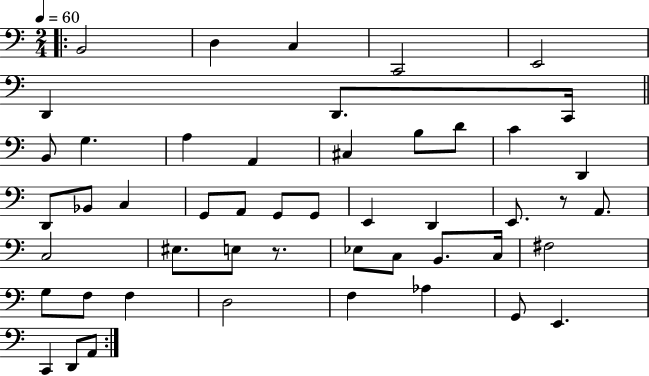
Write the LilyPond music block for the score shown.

{
  \clef bass
  \numericTimeSignature
  \time 2/4
  \key c \major
  \tempo 4 = 60
  \repeat volta 2 { \bar ".|:" b,2 | d4 c4 | c,2 | e,2 | \break d,4 d,8. c,16 | \bar "||" \break \key c \major b,8 g4. | a4 a,4 | cis4 b8 d'8 | c'4 d,4 | \break d,8 bes,8 c4 | g,8 a,8 g,8 g,8 | e,4 d,4 | e,8. r8 a,8. | \break c2 | eis8. e8 r8. | ees8 c8 b,8. c16 | fis2 | \break g8 f8 f4 | d2 | f4 aes4 | g,8 e,4. | \break c,4 d,8 a,8 | }
}